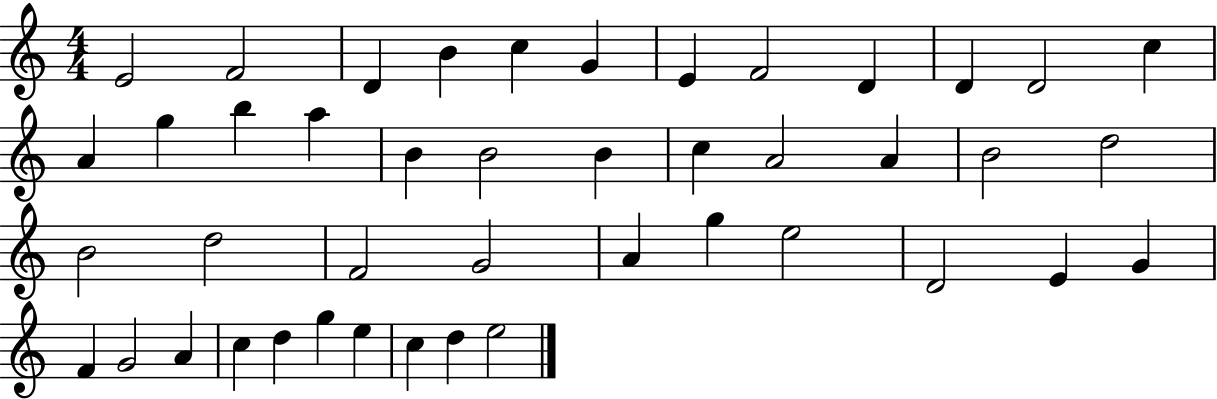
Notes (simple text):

E4/h F4/h D4/q B4/q C5/q G4/q E4/q F4/h D4/q D4/q D4/h C5/q A4/q G5/q B5/q A5/q B4/q B4/h B4/q C5/q A4/h A4/q B4/h D5/h B4/h D5/h F4/h G4/h A4/q G5/q E5/h D4/h E4/q G4/q F4/q G4/h A4/q C5/q D5/q G5/q E5/q C5/q D5/q E5/h